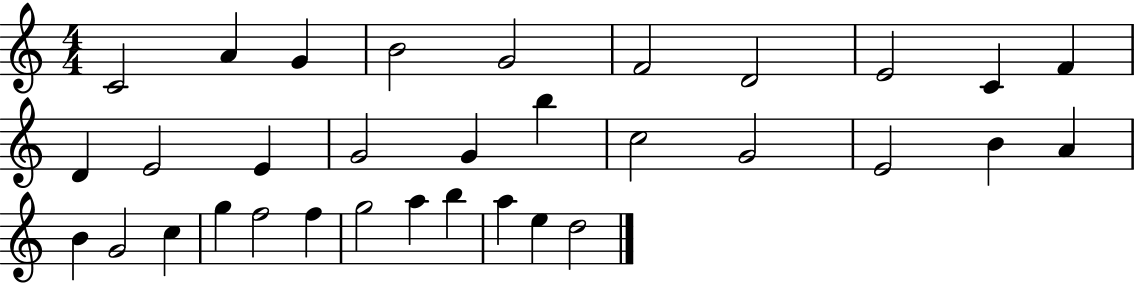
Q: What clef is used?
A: treble